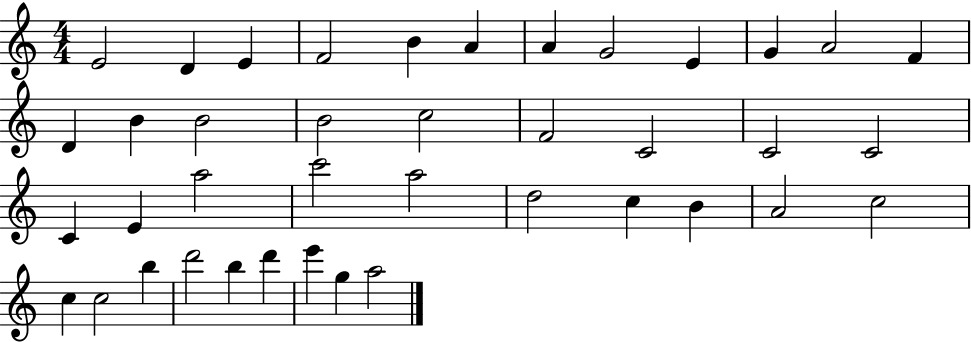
E4/h D4/q E4/q F4/h B4/q A4/q A4/q G4/h E4/q G4/q A4/h F4/q D4/q B4/q B4/h B4/h C5/h F4/h C4/h C4/h C4/h C4/q E4/q A5/h C6/h A5/h D5/h C5/q B4/q A4/h C5/h C5/q C5/h B5/q D6/h B5/q D6/q E6/q G5/q A5/h